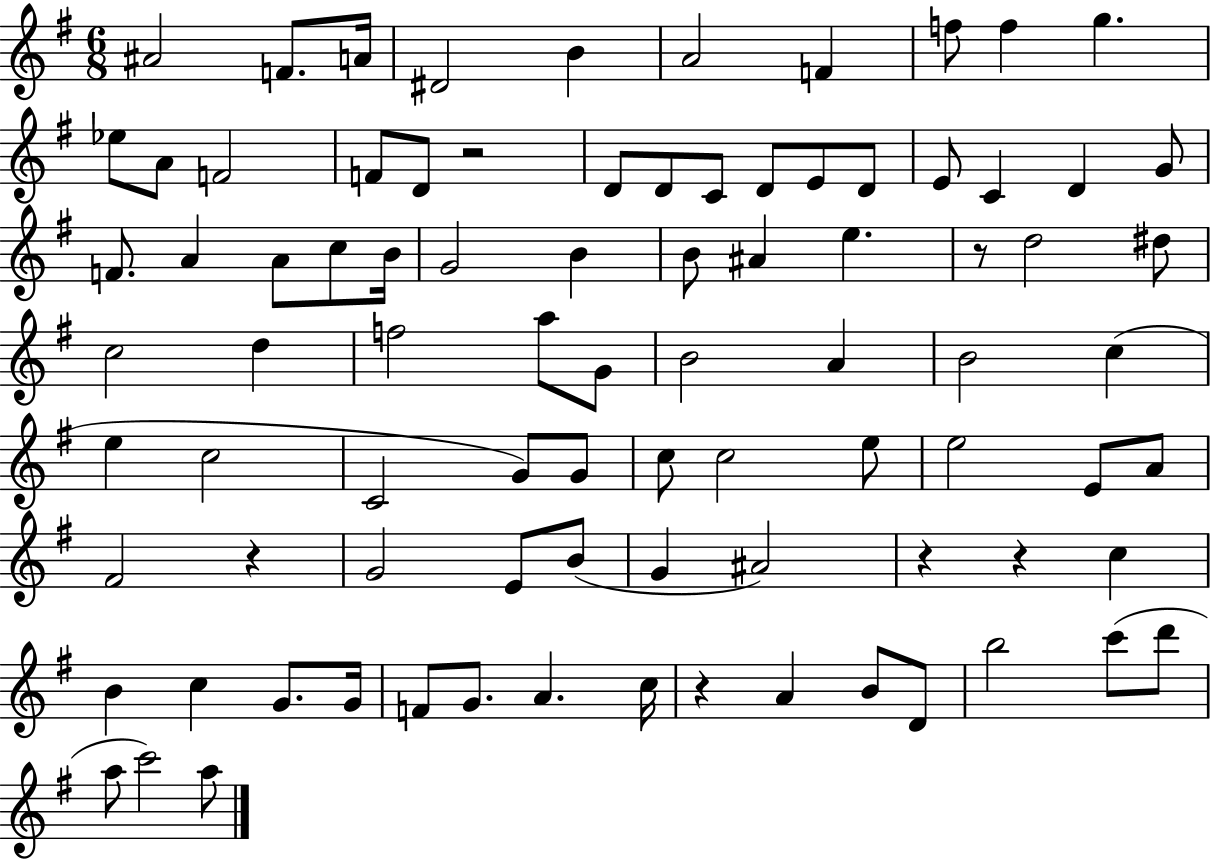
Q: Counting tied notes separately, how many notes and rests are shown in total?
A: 87